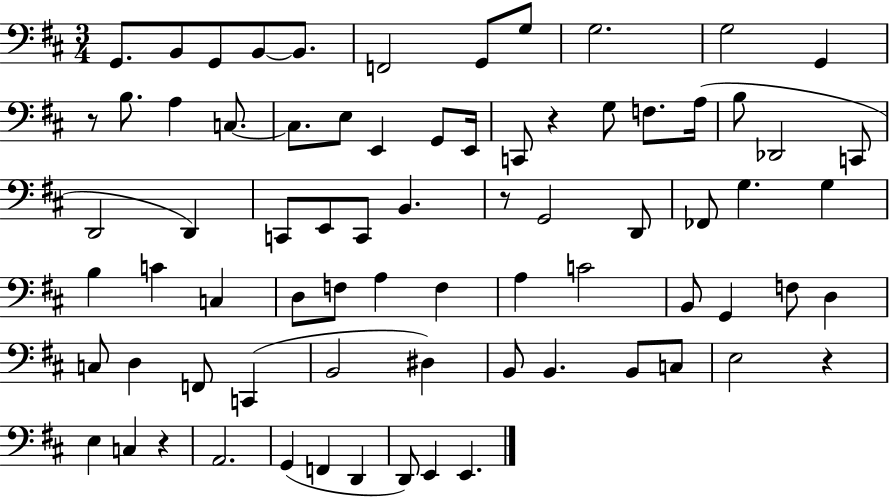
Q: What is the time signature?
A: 3/4